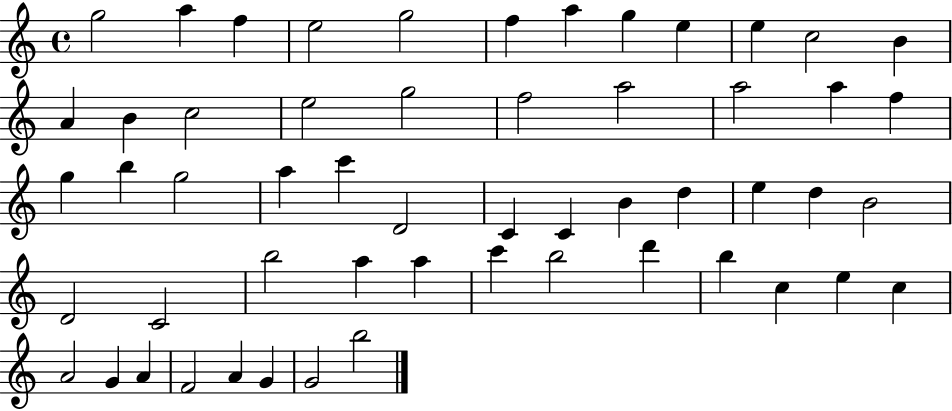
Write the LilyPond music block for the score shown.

{
  \clef treble
  \time 4/4
  \defaultTimeSignature
  \key c \major
  g''2 a''4 f''4 | e''2 g''2 | f''4 a''4 g''4 e''4 | e''4 c''2 b'4 | \break a'4 b'4 c''2 | e''2 g''2 | f''2 a''2 | a''2 a''4 f''4 | \break g''4 b''4 g''2 | a''4 c'''4 d'2 | c'4 c'4 b'4 d''4 | e''4 d''4 b'2 | \break d'2 c'2 | b''2 a''4 a''4 | c'''4 b''2 d'''4 | b''4 c''4 e''4 c''4 | \break a'2 g'4 a'4 | f'2 a'4 g'4 | g'2 b''2 | \bar "|."
}